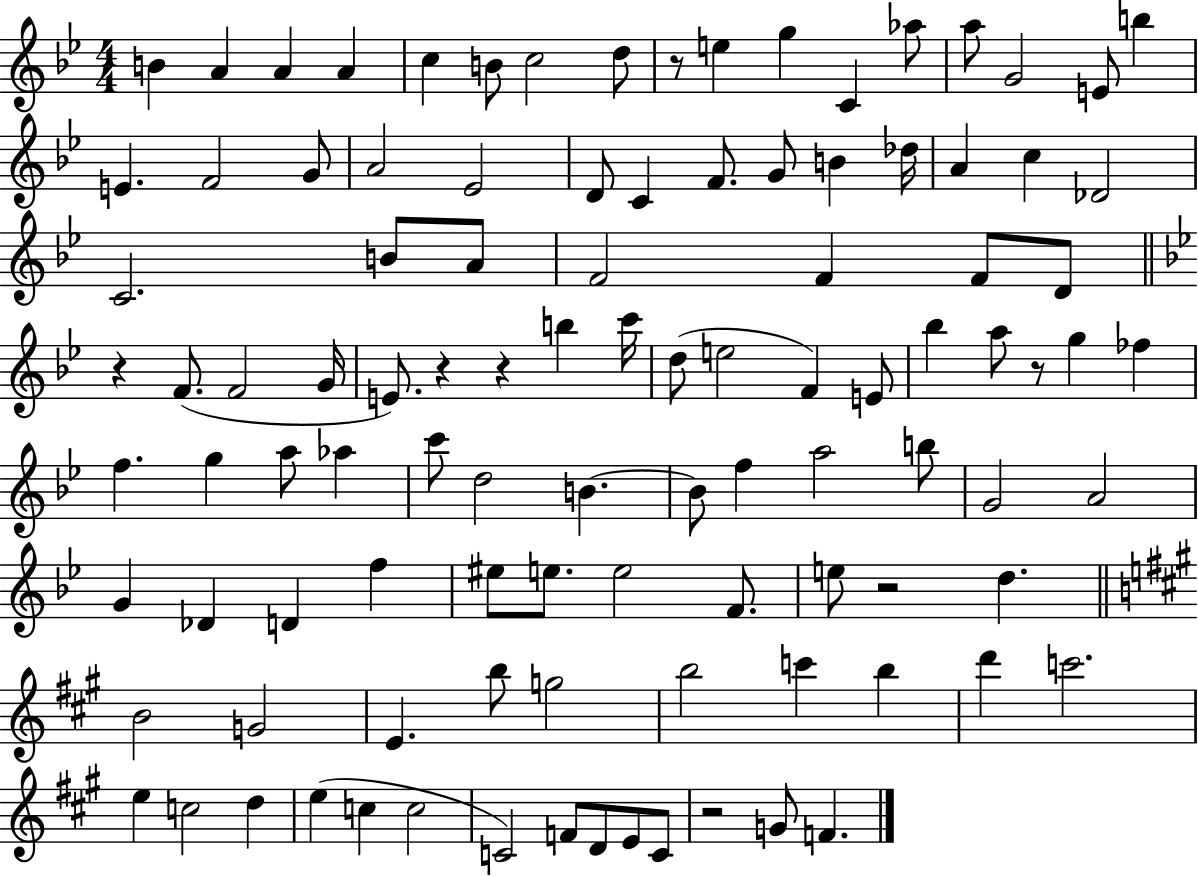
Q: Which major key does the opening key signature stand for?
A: Bb major